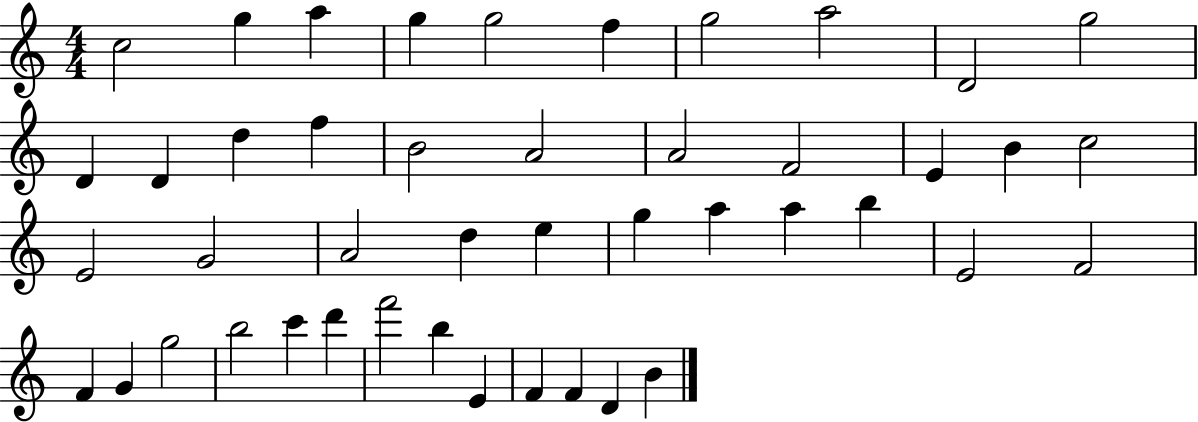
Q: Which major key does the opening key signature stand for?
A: C major